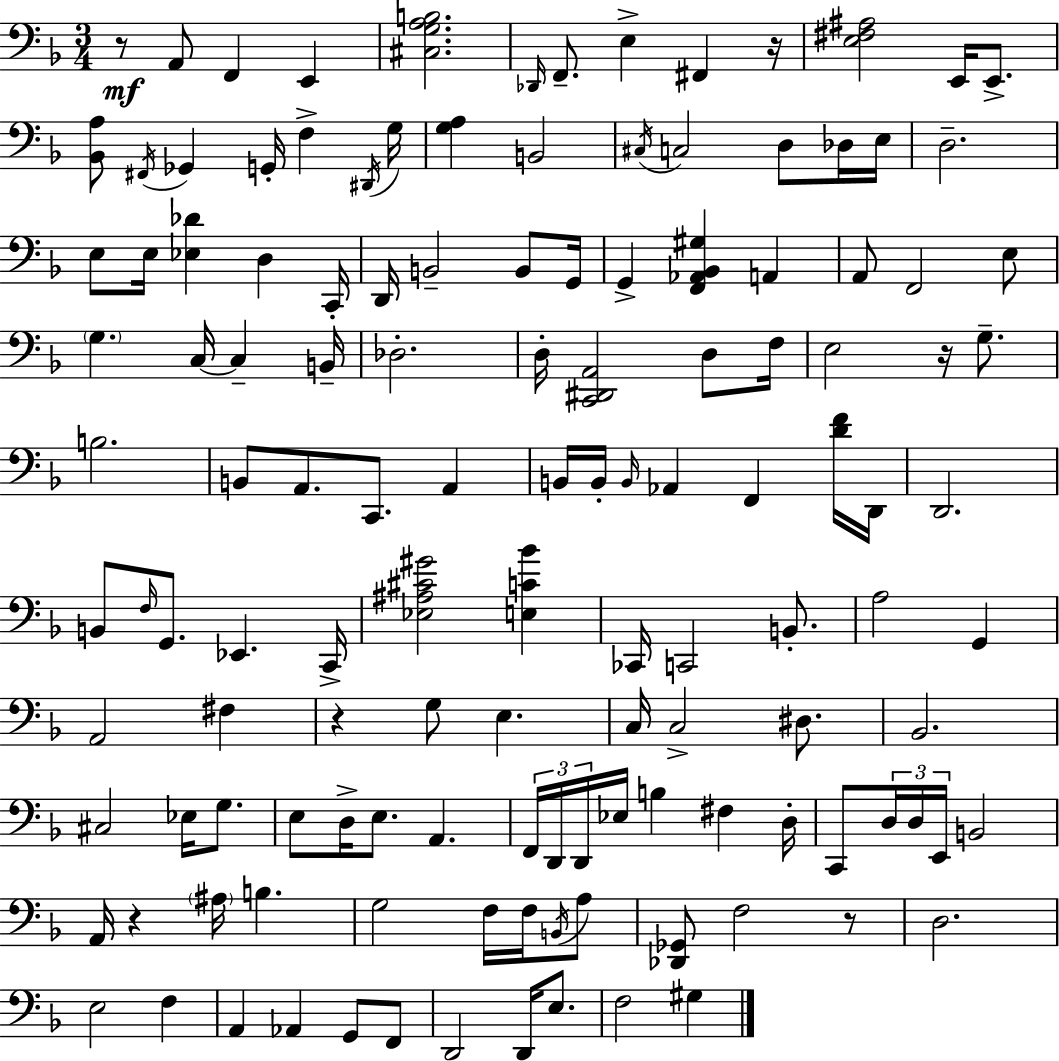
{
  \clef bass
  \numericTimeSignature
  \time 3/4
  \key f \major
  r8\mf a,8 f,4 e,4 | <cis g a b>2. | \grace { des,16 } f,8.-- e4-> fis,4 r16 | <e fis ais>2 e,16 e,8.-> | \break <bes, a>8 \acciaccatura { fis,16 } ges,4 g,16-. f4-> \acciaccatura { dis,16 } g16 | <g a>4 b,2 | \acciaccatura { cis16 } c2 d8 des16 e16 | d2.-- | \break e8 e16 <ees des'>4 d4 c,16-. | d,16 b,2-- b,8 g,16 | g,4-> <f, aes, bes, gis>4 a,4 | a,8 f,2 e8 | \break \parenthesize g4. c16~ c4-- b,16-- | des2.-. | d16-. <c, dis, a,>2 d8 f16 | e2 r16 g8.-- | \break b2. | b,8 a,8. c,8. a,4 | b,16 b,16-. \grace { b,16 } aes,4 f,4 <d' f'>16 d,16 | d,2. | \break b,8 \grace { f16 } g,8. ees,4. c,16-> | <ees ais cis' gis'>2 <e c' bes'>4 | ces,16 c,2 b,8.-. | a2 g,4 | \break a,2 fis4 | r4 g8 e4. | c16 c2-> dis8. | bes,2. | \break cis2 ees16 g8. | e8 d16-> e8. a,4. | \tuplet 3/2 { f,16 d,16 d,16 } ees16 b4 fis4 d16-. | c,8 \tuplet 3/2 { d16 d16 e,16 } b,2 | \break a,16 r4 \parenthesize ais16 b4. | g2 f16 f16 \acciaccatura { b,16 } a8 | <des, ges,>8 f2 r8 | d2. | \break e2 f4 | a,4 aes,4 g,8 f,8 | d,2 d,16 e8. | f2 gis4 | \break \bar "|."
}